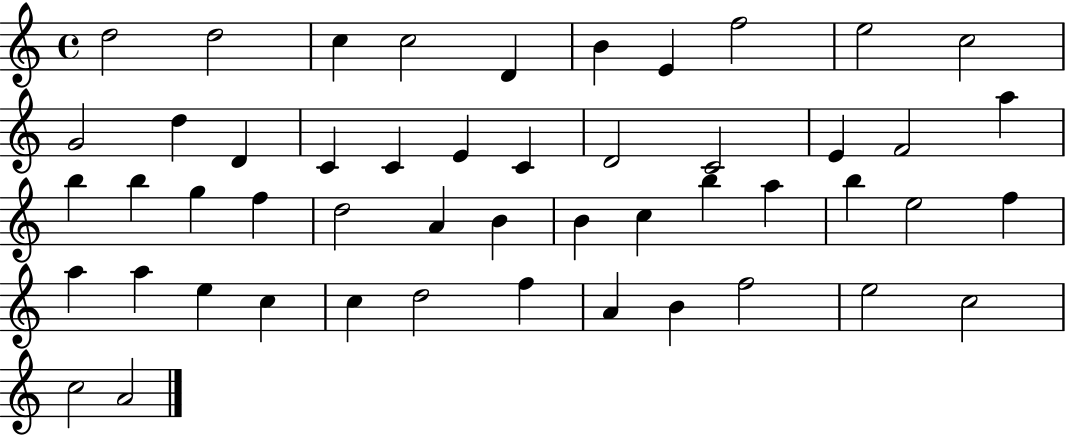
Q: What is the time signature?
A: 4/4